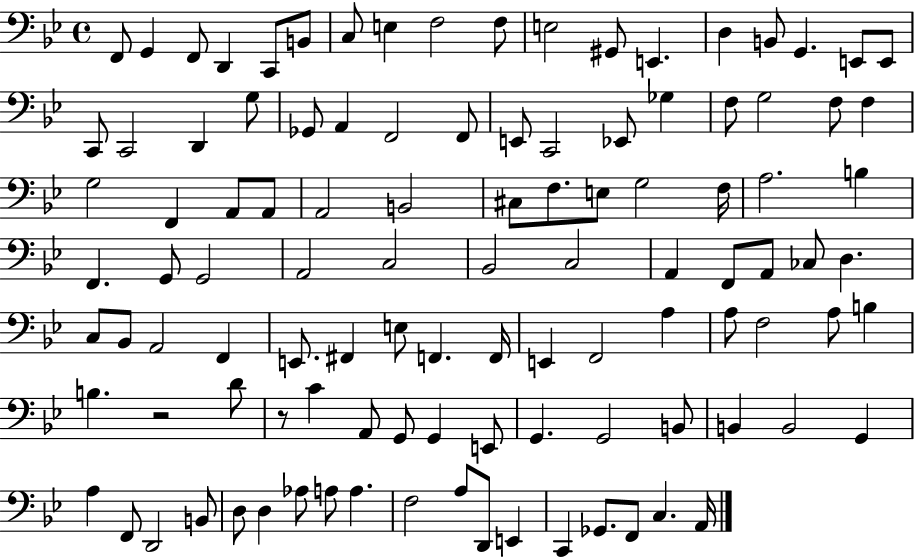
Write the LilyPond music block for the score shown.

{
  \clef bass
  \time 4/4
  \defaultTimeSignature
  \key bes \major
  f,8 g,4 f,8 d,4 c,8 b,8 | c8 e4 f2 f8 | e2 gis,8 e,4. | d4 b,8 g,4. e,8 e,8 | \break c,8 c,2 d,4 g8 | ges,8 a,4 f,2 f,8 | e,8 c,2 ees,8 ges4 | f8 g2 f8 f4 | \break g2 f,4 a,8 a,8 | a,2 b,2 | cis8 f8. e8 g2 f16 | a2. b4 | \break f,4. g,8 g,2 | a,2 c2 | bes,2 c2 | a,4 f,8 a,8 ces8 d4. | \break c8 bes,8 a,2 f,4 | e,8. fis,4 e8 f,4. f,16 | e,4 f,2 a4 | a8 f2 a8 b4 | \break b4. r2 d'8 | r8 c'4 a,8 g,8 g,4 e,8 | g,4. g,2 b,8 | b,4 b,2 g,4 | \break a4 f,8 d,2 b,8 | d8 d4 aes8 a8 a4. | f2 a8 d,8 e,4 | c,4 ges,8. f,8 c4. a,16 | \break \bar "|."
}